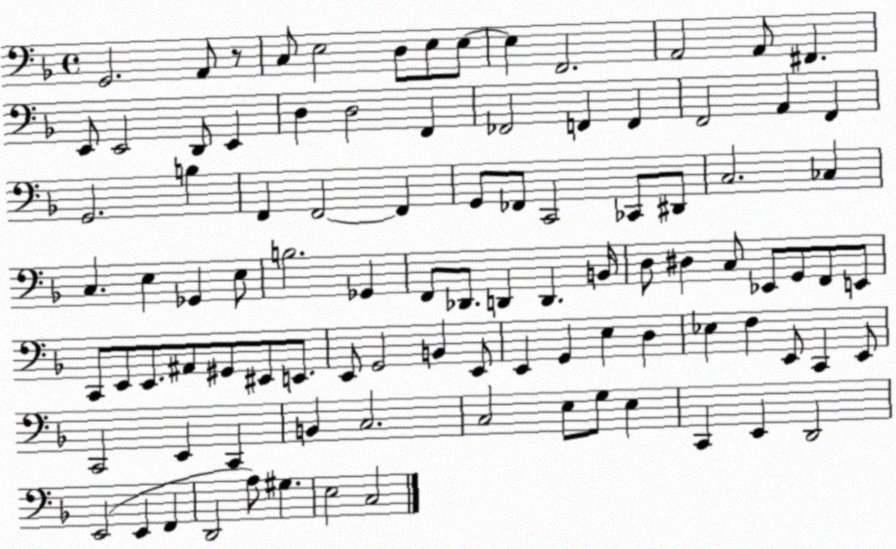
X:1
T:
M:C
L:1/8
K:F clef=bass
G,,6 A,, z | C, E,4 D, E, E,- | E,2 F,,6 | A,,4 A,, ^F,,3 |
E,, E,,4 D,, E,,2 | D,2 D,4 F,,2 | _F,,4 =F,,2 =F,,2 | F,,4 A,,2 F,,2 |
G,,6 =B,2 | F,,2 F,,4- F,,2 | G,, _F,, C,,4 _C,, ^D,, | C,6 _C,2 |
C,3 E,2 _G,,2 E, | =B,6 _G,,2 | F,, _D,,3/2 =D,,2 =D,,3 =B,,/2 | D, ^D,2 C, _E,, G,, F,, =E,, |
C,, E,, E,,3/2 ^A,, ^G,, ^E,, =E,,3/2 | E,, G,,4 =B,,2 E,, | E,,2 G,,2 E,2 D,2 | _E,2 F,2 =E,, C,,2 =E,, |
C,,4 E,,2 C,,2 | =B,,2 C,6 | C,4 E, G, E,2 | C,,2 E,,2 D,,4 |
(E,,4 E,,2 F,,2 | D,,4 A,) ^G,3 | E,4 C,4 |]